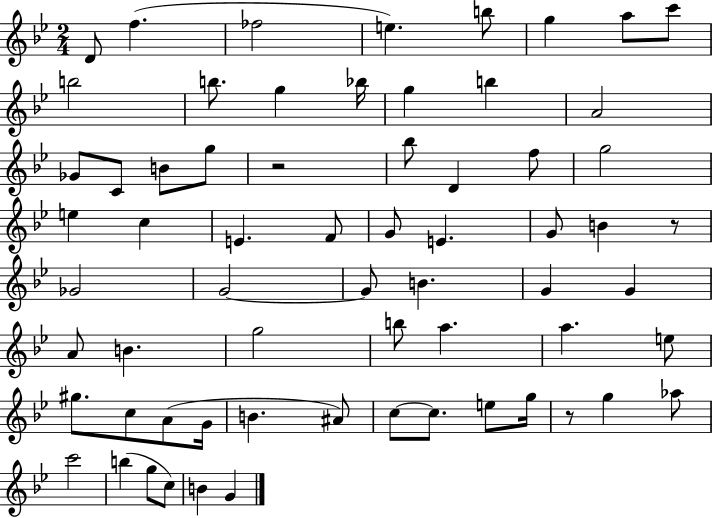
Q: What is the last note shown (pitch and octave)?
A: G4